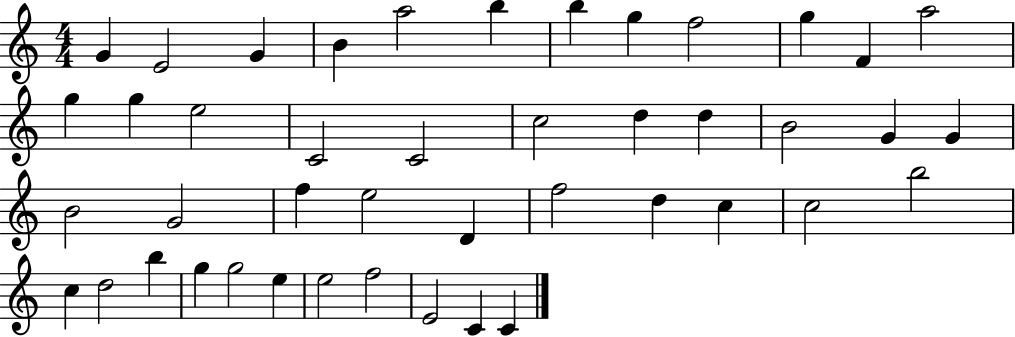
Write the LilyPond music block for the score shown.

{
  \clef treble
  \numericTimeSignature
  \time 4/4
  \key c \major
  g'4 e'2 g'4 | b'4 a''2 b''4 | b''4 g''4 f''2 | g''4 f'4 a''2 | \break g''4 g''4 e''2 | c'2 c'2 | c''2 d''4 d''4 | b'2 g'4 g'4 | \break b'2 g'2 | f''4 e''2 d'4 | f''2 d''4 c''4 | c''2 b''2 | \break c''4 d''2 b''4 | g''4 g''2 e''4 | e''2 f''2 | e'2 c'4 c'4 | \break \bar "|."
}